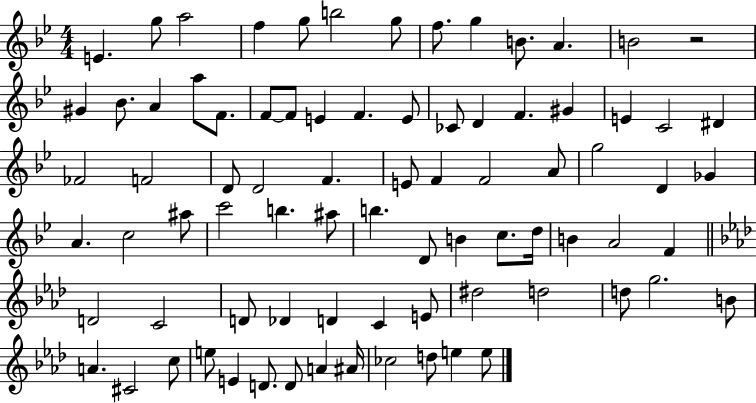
E4/q. G5/e A5/h F5/q G5/e B5/h G5/e F5/e. G5/q B4/e. A4/q. B4/h R/h G#4/q Bb4/e. A4/q A5/e F4/e. F4/e F4/e E4/q F4/q. E4/e Cb4/e D4/q F4/q. G#4/q E4/q C4/h D#4/q Fb4/h F4/h D4/e D4/h F4/q. E4/e F4/q F4/h A4/e G5/h D4/q Gb4/q A4/q. C5/h A#5/e C6/h B5/q. A#5/e B5/q. D4/e B4/q C5/e. D5/s B4/q A4/h F4/q D4/h C4/h D4/e Db4/q D4/q C4/q E4/e D#5/h D5/h D5/e G5/h. B4/e A4/q. C#4/h C5/e E5/e E4/q D4/e. D4/e A4/q A#4/s Cb5/h D5/e E5/q E5/e